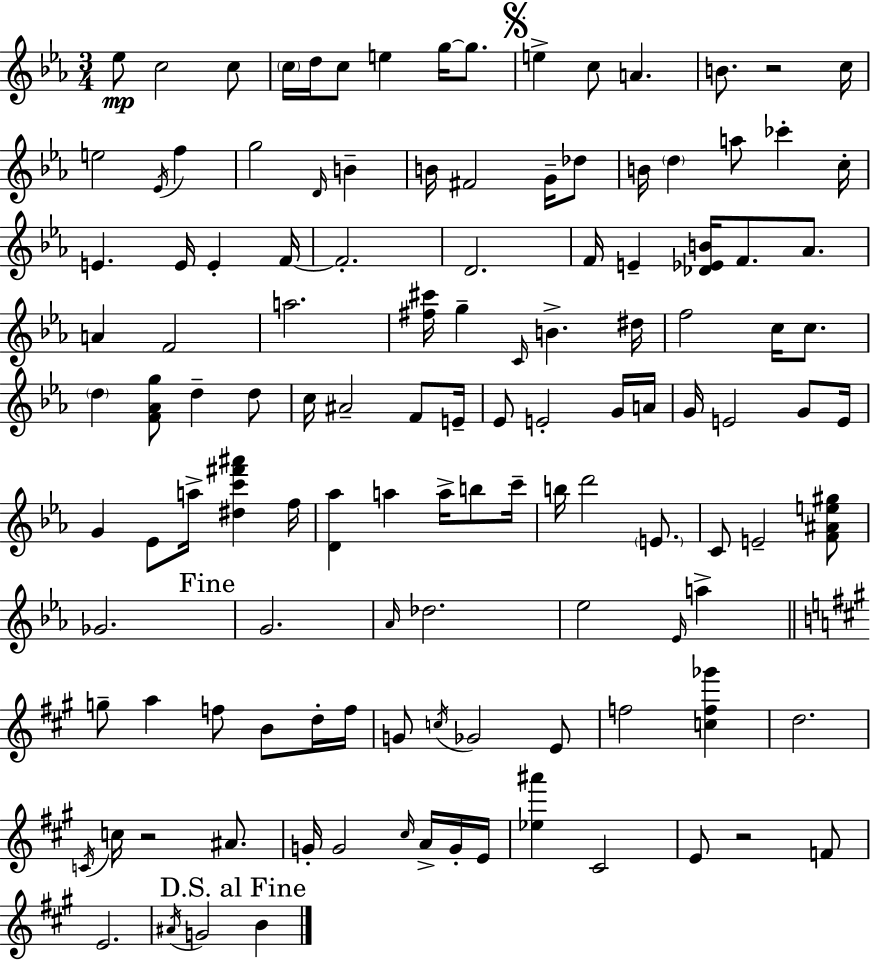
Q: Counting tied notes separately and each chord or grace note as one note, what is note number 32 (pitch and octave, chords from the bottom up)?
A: E4